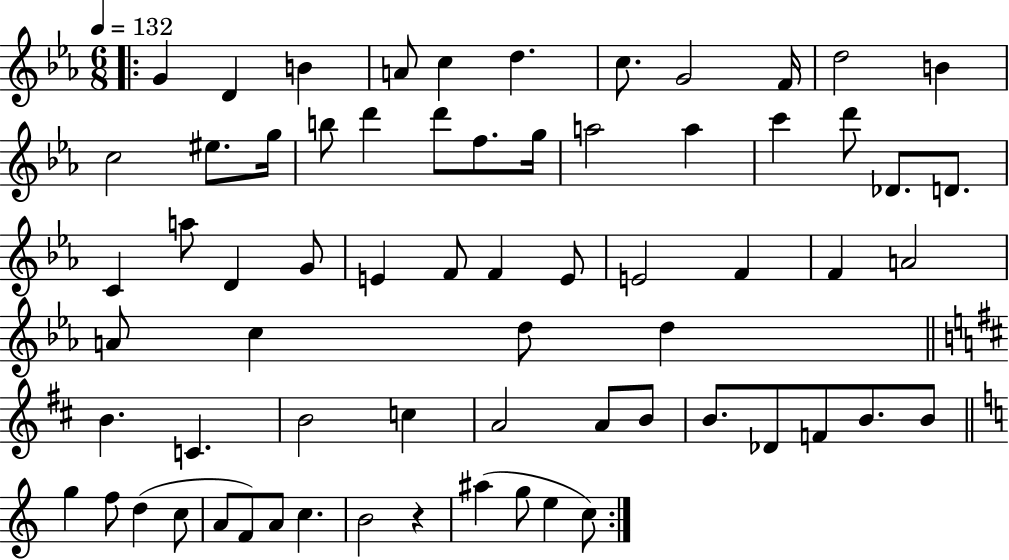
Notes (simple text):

G4/q D4/q B4/q A4/e C5/q D5/q. C5/e. G4/h F4/s D5/h B4/q C5/h E#5/e. G5/s B5/e D6/q D6/e F5/e. G5/s A5/h A5/q C6/q D6/e Db4/e. D4/e. C4/q A5/e D4/q G4/e E4/q F4/e F4/q E4/e E4/h F4/q F4/q A4/h A4/e C5/q D5/e D5/q B4/q. C4/q. B4/h C5/q A4/h A4/e B4/e B4/e. Db4/e F4/e B4/e. B4/e G5/q F5/e D5/q C5/e A4/e F4/e A4/e C5/q. B4/h R/q A#5/q G5/e E5/q C5/e